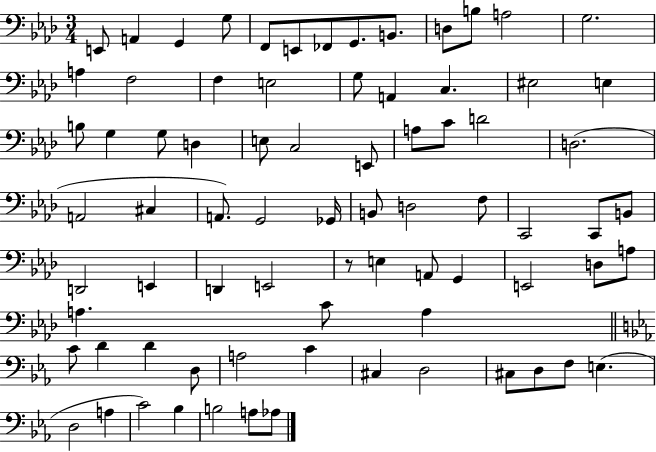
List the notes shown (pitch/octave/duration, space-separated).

E2/e A2/q G2/q G3/e F2/e E2/e Fb2/e G2/e. B2/e. D3/e B3/e A3/h G3/h. A3/q F3/h F3/q E3/h G3/e A2/q C3/q. E#3/h E3/q B3/e G3/q G3/e D3/q E3/e C3/h E2/e A3/e C4/e D4/h D3/h. A2/h C#3/q A2/e. G2/h Gb2/s B2/e D3/h F3/e C2/h C2/e B2/e D2/h E2/q D2/q E2/h R/e E3/q A2/e G2/q E2/h D3/e A3/e A3/q. C4/e A3/q C4/e D4/q D4/q D3/e A3/h C4/q C#3/q D3/h C#3/e D3/e F3/e E3/q. D3/h A3/q C4/h Bb3/q B3/h A3/e Ab3/e